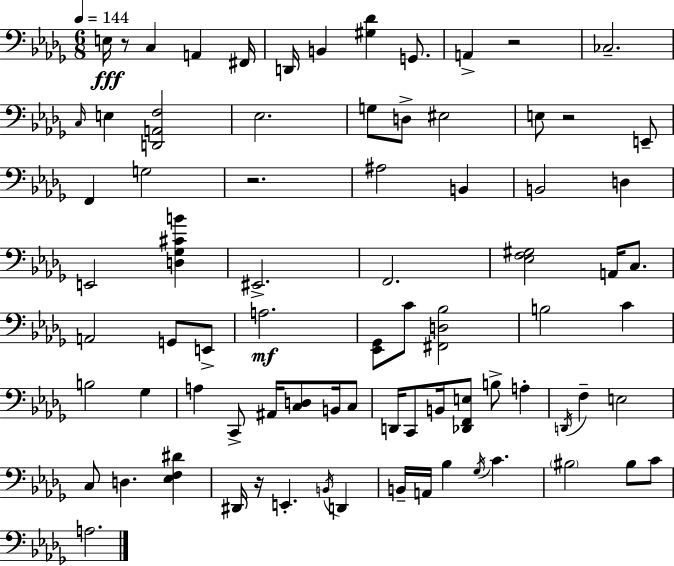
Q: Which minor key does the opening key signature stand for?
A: Bb minor